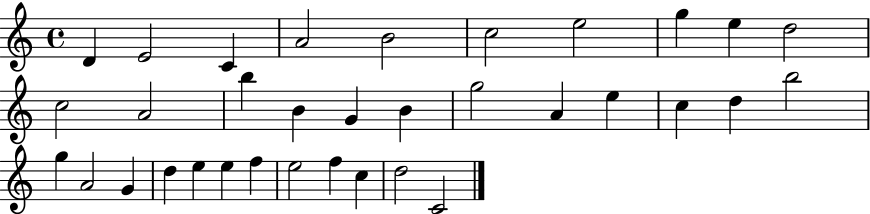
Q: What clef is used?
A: treble